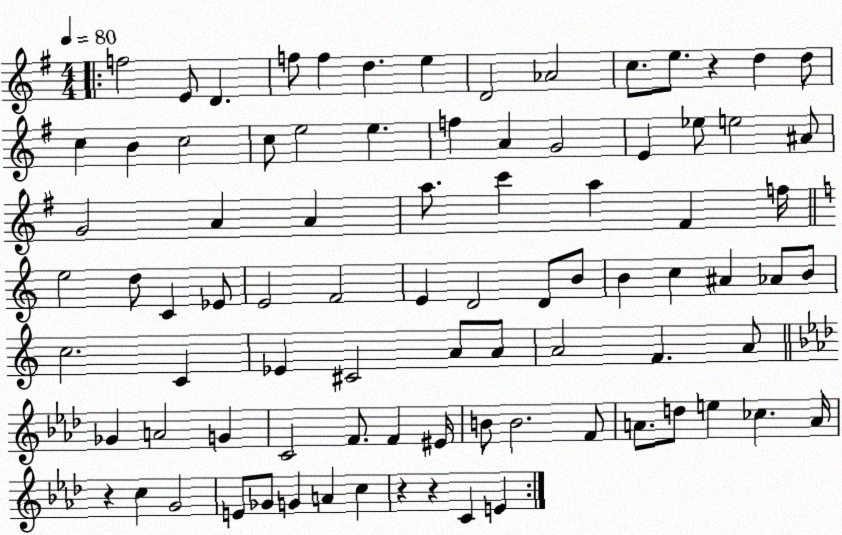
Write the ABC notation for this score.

X:1
T:
M:4/4
L:1/8
Q:1/4=80
K:G
|: =f4 E D3 | =f =f2 d3 e2 | D4 _A4 | c3/2 e3/2 z2 d2 d |
c2 B2 c4 | c e4 e3 | =f2 A2 G4 | E2 _e =e4 ^A |
G4 A2 A2 | a3/2 c'2 a2 F2 =f/2 ||
K:C
e4 d C2 _E | E4 F4 | E2 D4 D B | B2 c2 ^A2 _A B |
c6 C2 | _E2 ^C4 A A | A4 F3 A ||
K:Ab
_G2 =A4 =G2 | C4 F3/2 F2 ^E/2 | =B =B6 F | =A3/2 =d =e2 _c3 =A/2 |
z2 c2 G4 | =E _G =G2 =A2 c2 | z2 z2 C2 =E2 :|